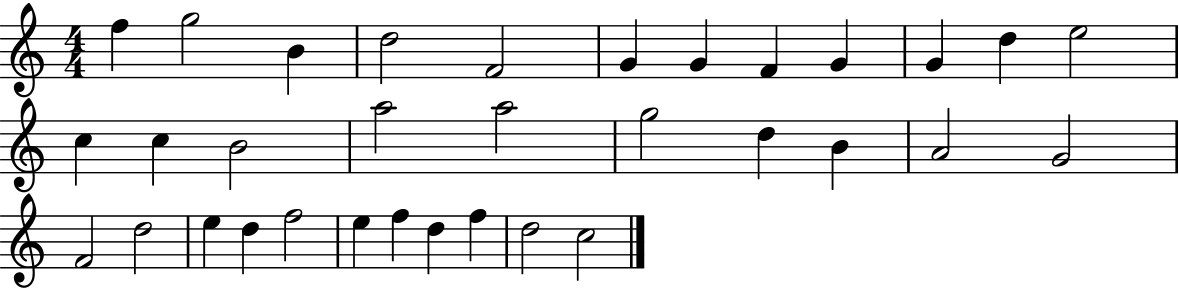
{
  \clef treble
  \numericTimeSignature
  \time 4/4
  \key c \major
  f''4 g''2 b'4 | d''2 f'2 | g'4 g'4 f'4 g'4 | g'4 d''4 e''2 | \break c''4 c''4 b'2 | a''2 a''2 | g''2 d''4 b'4 | a'2 g'2 | \break f'2 d''2 | e''4 d''4 f''2 | e''4 f''4 d''4 f''4 | d''2 c''2 | \break \bar "|."
}